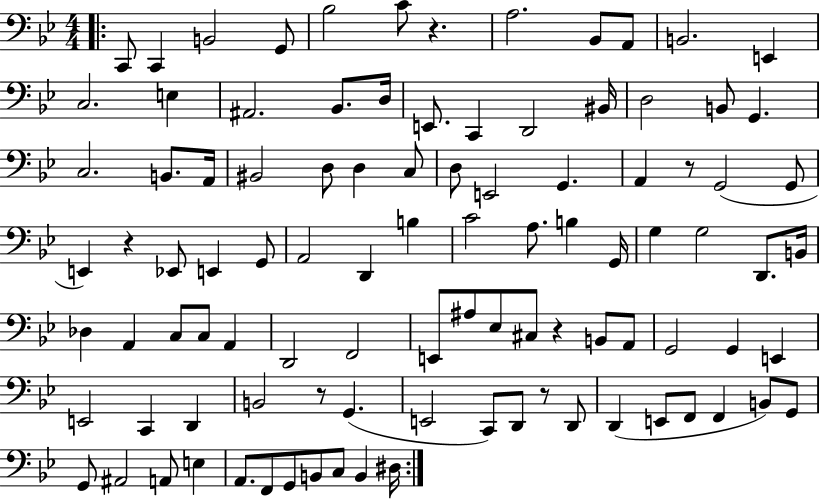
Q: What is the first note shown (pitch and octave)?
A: C2